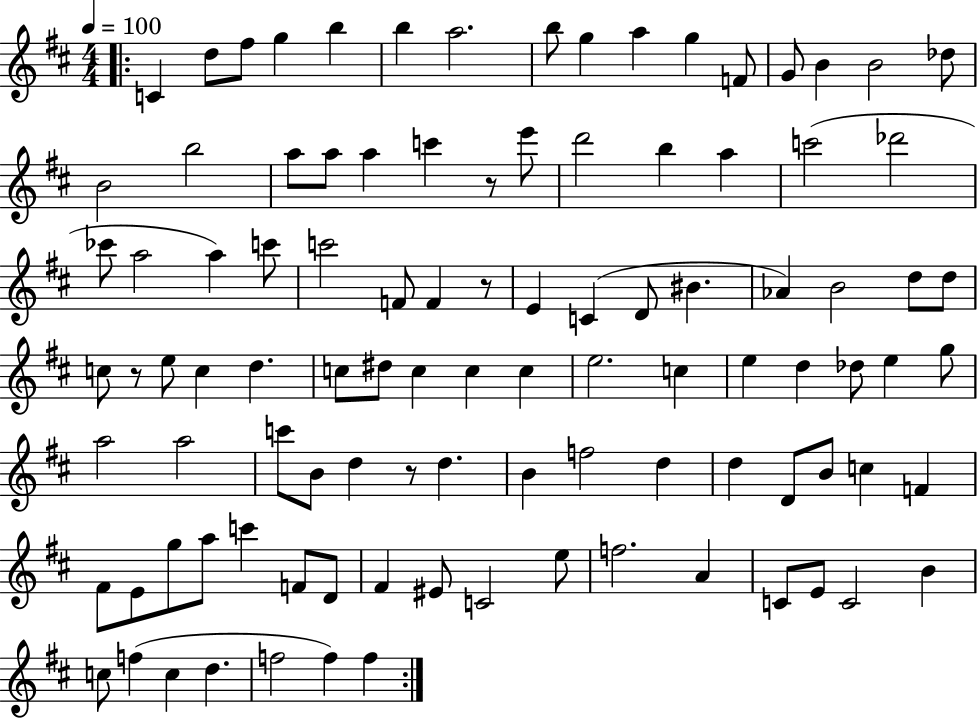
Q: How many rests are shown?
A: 4